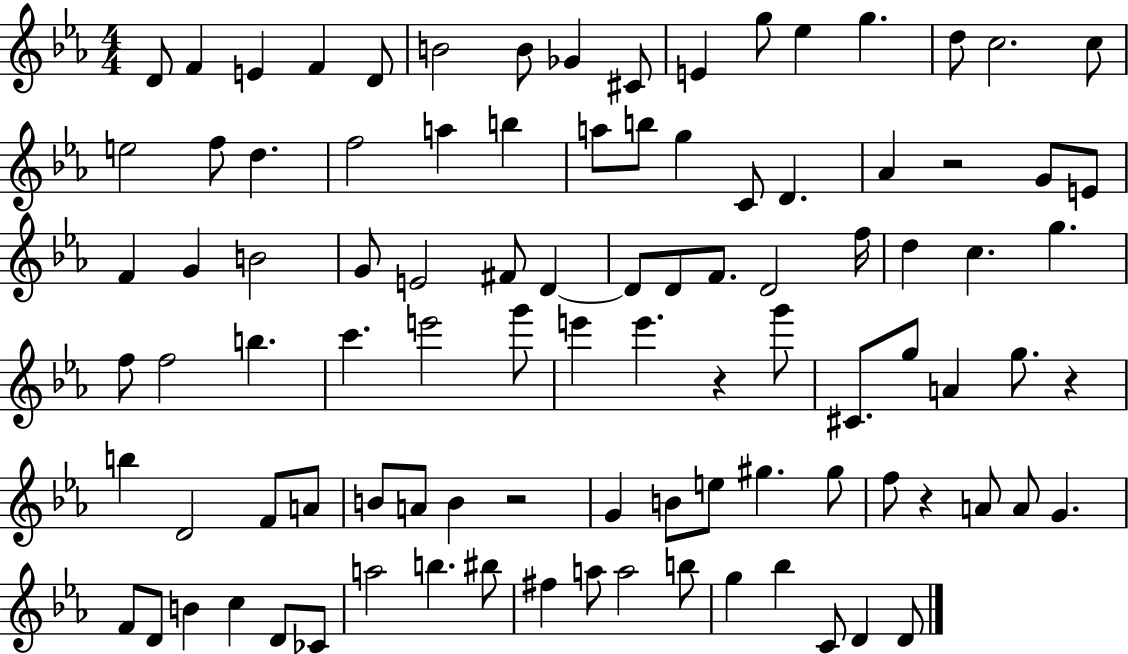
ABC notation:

X:1
T:
M:4/4
L:1/8
K:Eb
D F2 =E2 F2 D | =B4 =B _G2 ^C | =E2 g _e2 g3 | d c6 c |
=e4 f d3 | f4 =a2 =b2 | =a =b g2 C D3 | A2 z4 G =E |
F2 G2 =B4 | G =E4 ^F D2- | D D F3/2 D4 f/2 | d2 c3 g3 |
f f4 =b3 | c'3 =e'4 g' | =e'2 =e'3 z2 g' | ^C3/2 g =A2 g3/2 z2 |
=b2 D4 F =A | =B =A =B2 z4 | G2 =B =e ^g3 ^g | f z2 =A =A G3 |
F D =B2 c2 D _C | =a4 =b3 ^b | ^f2 =a =a4 =b | g2 b2 C D2 D |]